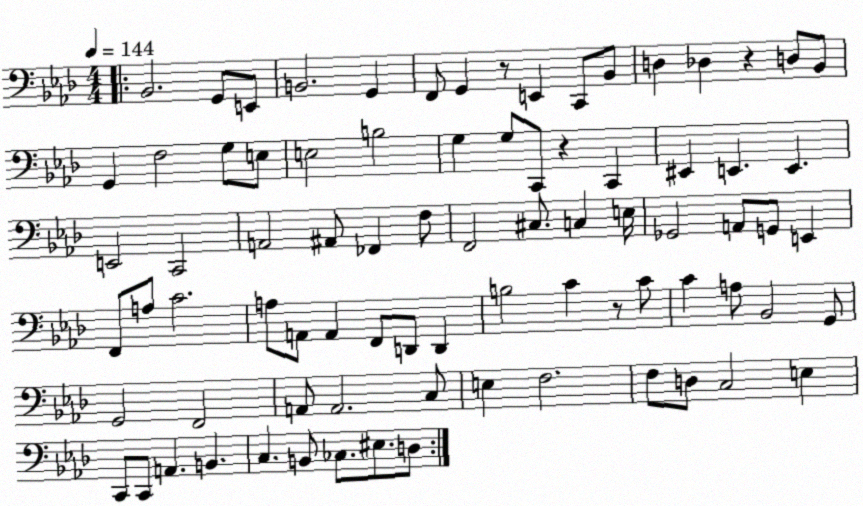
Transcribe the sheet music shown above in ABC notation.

X:1
T:
M:4/4
L:1/8
Q:1/4=144
K:Ab clef=bass
|: B,,6 G,, =E,, | =B,,6 G,,2 | F,, G,,2 z =E,,2 C,, B,, | =D,2 _D,2 z2 =D, B,, |
G,,2 F,4 G, =E, | =E,4 =B,4 | G,2 G, C,, z2 C,,2 | ^E,,2 =E,,3 =E,,3 |
=E,,4 C,,4 | =A,,4 ^A,, _F,,2 =F, | F,,4 ^C,3/2 =C,2 =E,/2 | _G,,4 =A,, =G,, =E,,2 |
F,, =A, C6 | =A, =A,, =A,,2 F,, =D,, =D,,2 | =B,4 C2 z C | C2 =A, B,,4 G,, |
G,,4 F,,4 | =A,, =A,,6 C, | =E,2 F,6 | F, =D, C,4 =E,2 |
C,, C,, =A,,3 =B,,3 | C,3 =B,, _C,3/2 ^E,3/2 =D, :|